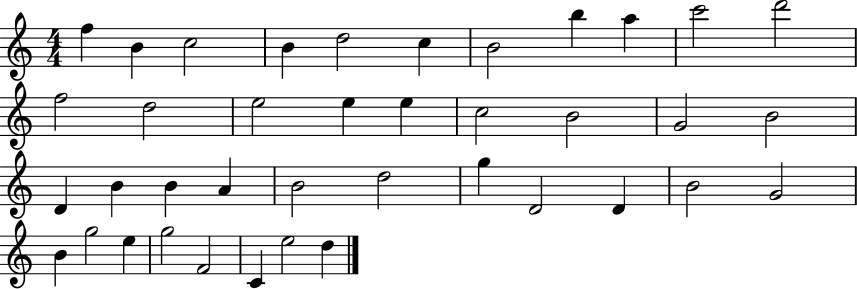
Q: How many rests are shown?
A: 0